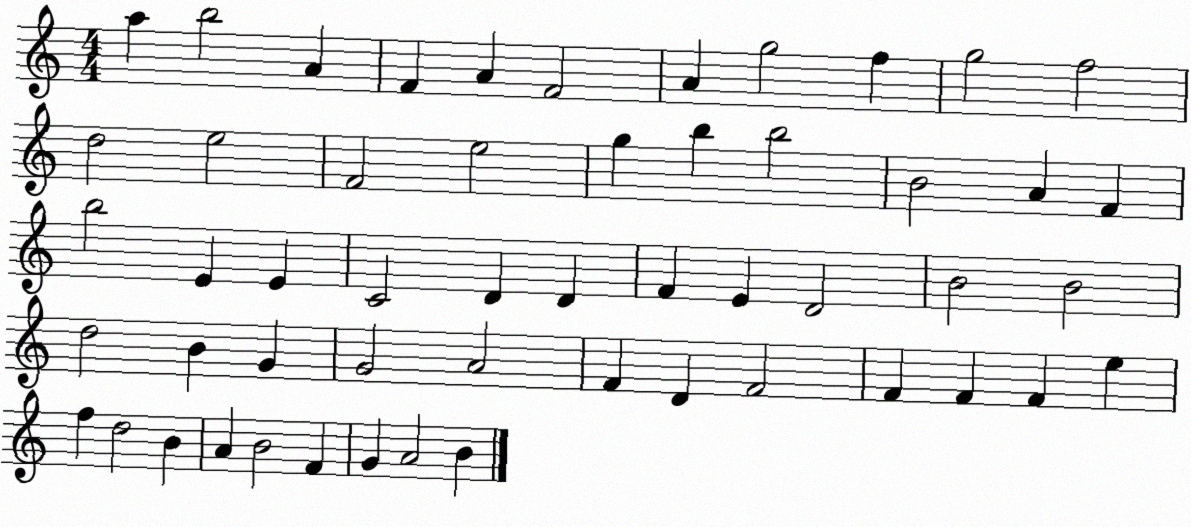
X:1
T:
M:4/4
L:1/8
K:C
a2 b4 A2 | F2 A2 F4 | A2 g4 f2 | g4 f4 |
d4 e4 | F4 e4 | g2 b2 b4 | B4 A2 F2 |
b4 E2 E2 | C4 D2 D2 | F2 E2 D4 | B4 B4 |
d4 B2 G2 | G4 A4 | F2 D2 F4 | F2 F2 F2 e2 |
f2 d4 B2 | A2 B4 F2 | G2 A4 B2 |]